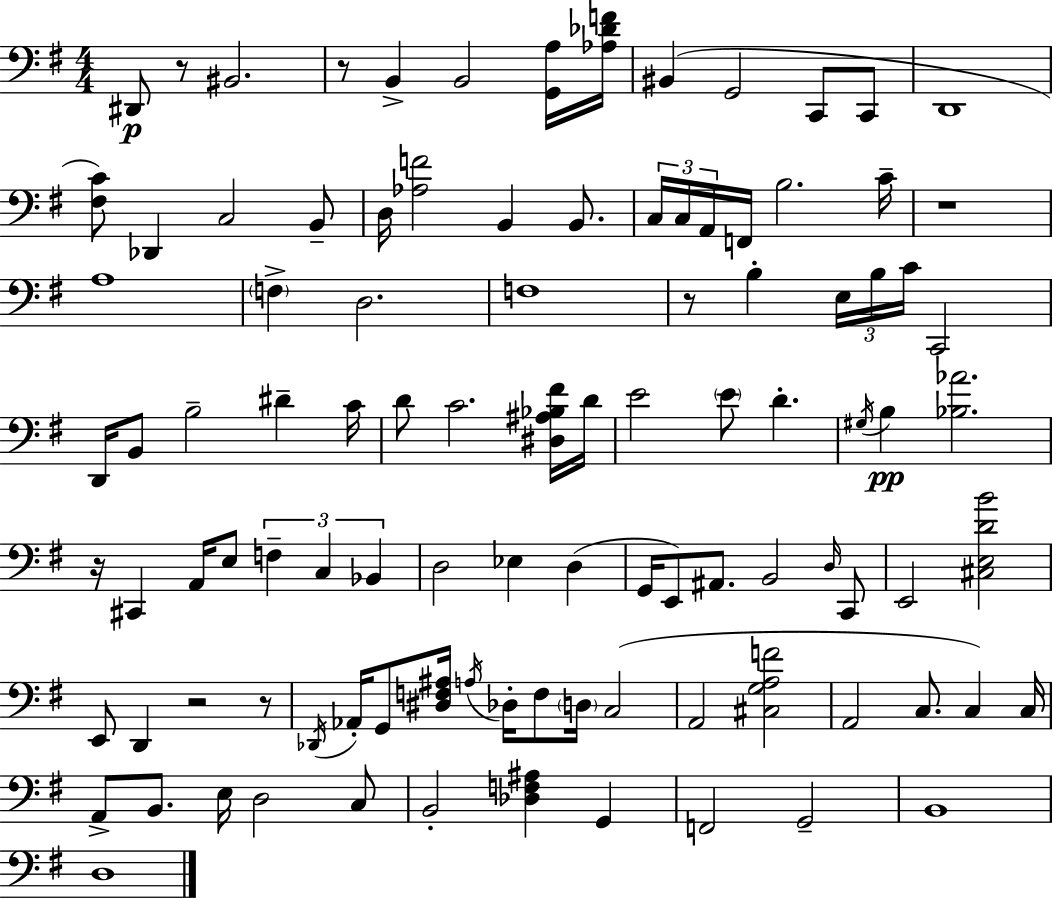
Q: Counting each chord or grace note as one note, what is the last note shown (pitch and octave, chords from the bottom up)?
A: D3